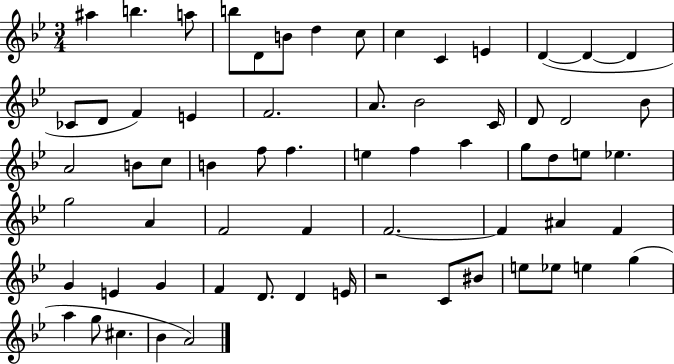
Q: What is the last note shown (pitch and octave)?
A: A4